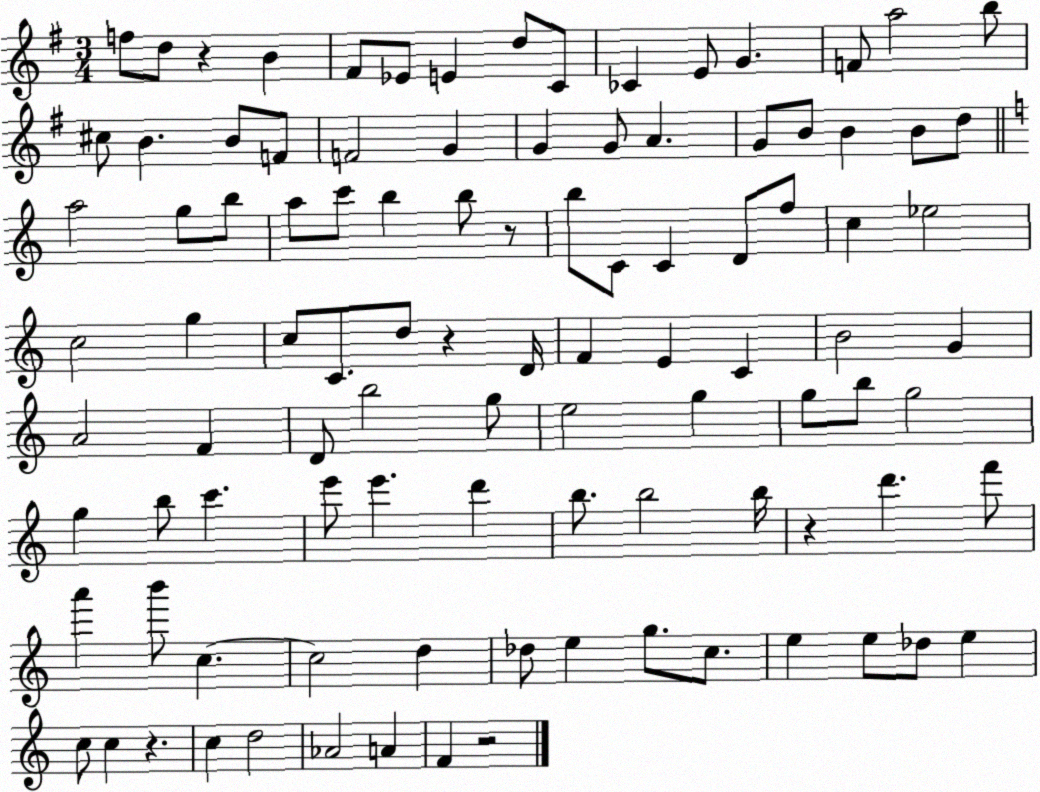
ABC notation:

X:1
T:
M:3/4
L:1/8
K:G
=f d z2 B2 | F _E =E2 d C | _C2 E G3 | =F a4 b |
^c B3 B =F | =F4 G2 | G2 G A3 | G B B2 B d ||
K:C
a4 g b | a c' b2 b z | b C C2 D f | c2 _e4 |
c4 g2 | c C3/2 d z2 D/2 | F2 E2 C2 | B4 G2 |
A4 F2 | D b4 g | e4 g2 | g b g4 |
g2 b c'3 | e' e'3 d'2 | b3/2 b4 b/2 | z2 d'3 f' |
a'2 b' c3- | c4 d2 | _d e2 g3/2 c3/2 | e2 e _d e2 |
c c2 z3 | c2 d4 | _A4 =A2 | F2 z4 |]